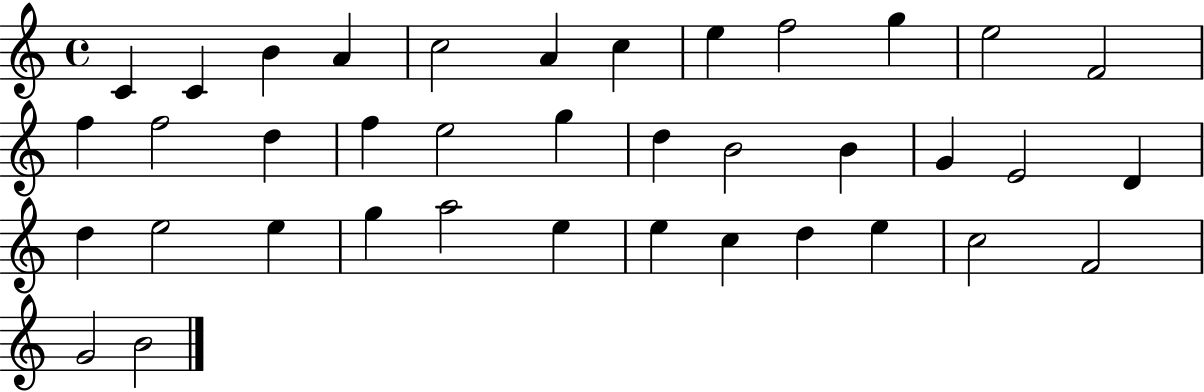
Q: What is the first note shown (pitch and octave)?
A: C4